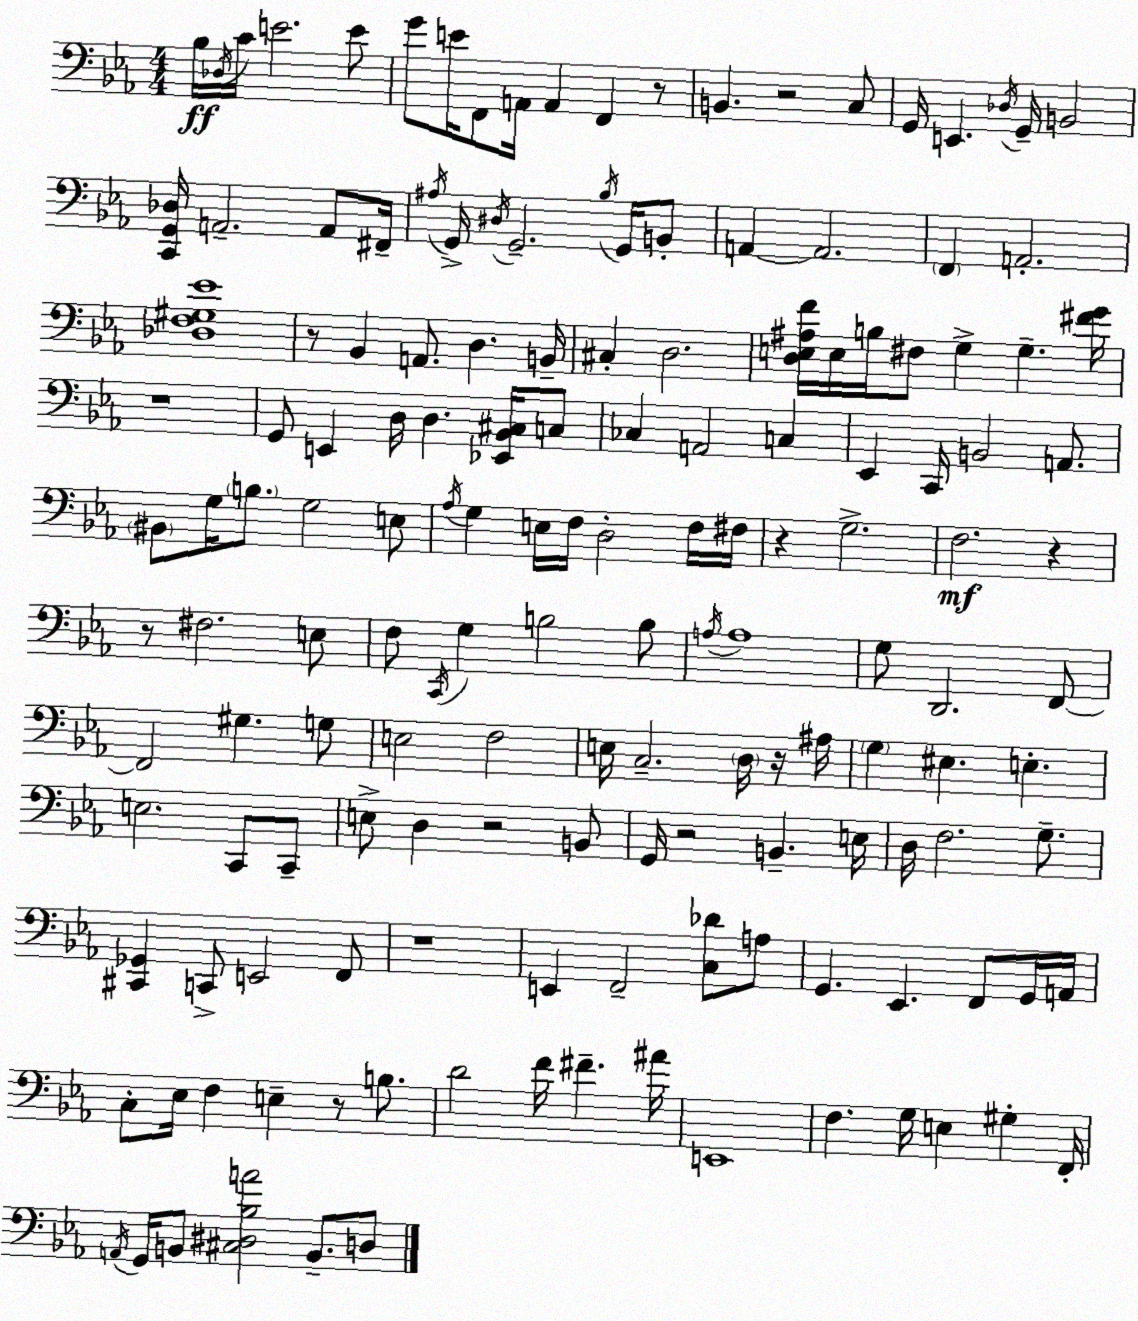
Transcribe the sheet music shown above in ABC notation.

X:1
T:
M:4/4
L:1/8
K:Cm clef=bass
!ff!B,/2 {/_D,/2} C/2 =E6 =E | G =E/2 F,, =A,,/2 =A,,2 F,,2 z | =B,,3 z4 C, | G,,/2 =E,,3 {/_D,/2} !tenuto!G,,/2 =B,,4 |
[C,,G,,_D,]/2 !tenuto!=A,,6 =A,, !tenuto!^F,,/2 | {/^A,/2} !accent!G,,/2 {/^D,/2} !tenuto!G,,6 {/B,/2} G,,/2 .=B,, | =A,,2- =A,,6 | F,,2 .=A,,6 |
[_D,F,^G,E]8 | z B,,2 =A,,3/2 D,3 !tenuto!=B,,/2 | .^C,2 D,6 | [D,=E,^A,F]/2 =E,/2 =B,/2 ^F, !accent!G,2 !tenuto!G,3 [^FG]/2 |
z8 | G,, =E,,2 D,/2 D,3 [_E,,B,,^C,]/2 =C, | _C,2 =A,,4 =C,2 | E,,2 C,,/2 =B,,4 =A,,3/2 |
^B,, G,/2 =B,3/2 G,4 =E, | {/A,/2} G,2 =E,/2 F,/2 .D,4 F,/2 ^F,/2 | z2 !accent!G,6 | !mf!F,6 z2 |
z ^F,6 =E, | F, {/C,,/2} G,2 =B,4 =B, | {/=A,/2} =A,8 | G, D,,6 F,,- |
F,,4 ^G,3 =G, | =E,4 F,4 | =E,/2 !tenuto!C,6 D,/2 z/2 ^A,/2 | G,2 ^E,3 .=E,3 |
=E,6 C,, !tenuto!C,, | !accent!=E, D,2 z4 =B,, | G,,/2 z4 !tenuto!=B,,3 =E,/2 | D,/2 F,6 !tenuto!G,3/2 |
[^C,,_G,,]2 !accent!=C,, =E,,4 F,, | z8 | =E,,2 !tenuto!F,,4 [C,_D] =A, | G,,3 E,,3 F,, G,,/2 =A,,/2 |
.C, E,/2 F,2 !tenuto!=E,2 z =B,3/2 | D4 F/2 !tenuto!^F3 ^A/2 | =E,,8 | F,3 G,/2 =E,2 .^G,2 .F,,/2 |
{/=A,,/2} G,,/2 =B,, [^C,^D,_B,=A]4 !tenuto!=B,,3/2 =D, |]